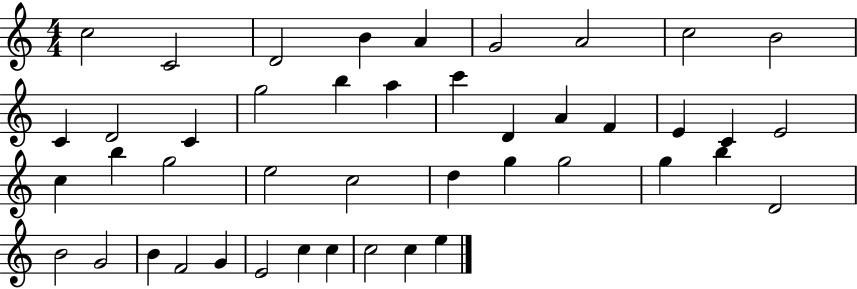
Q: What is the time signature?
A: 4/4